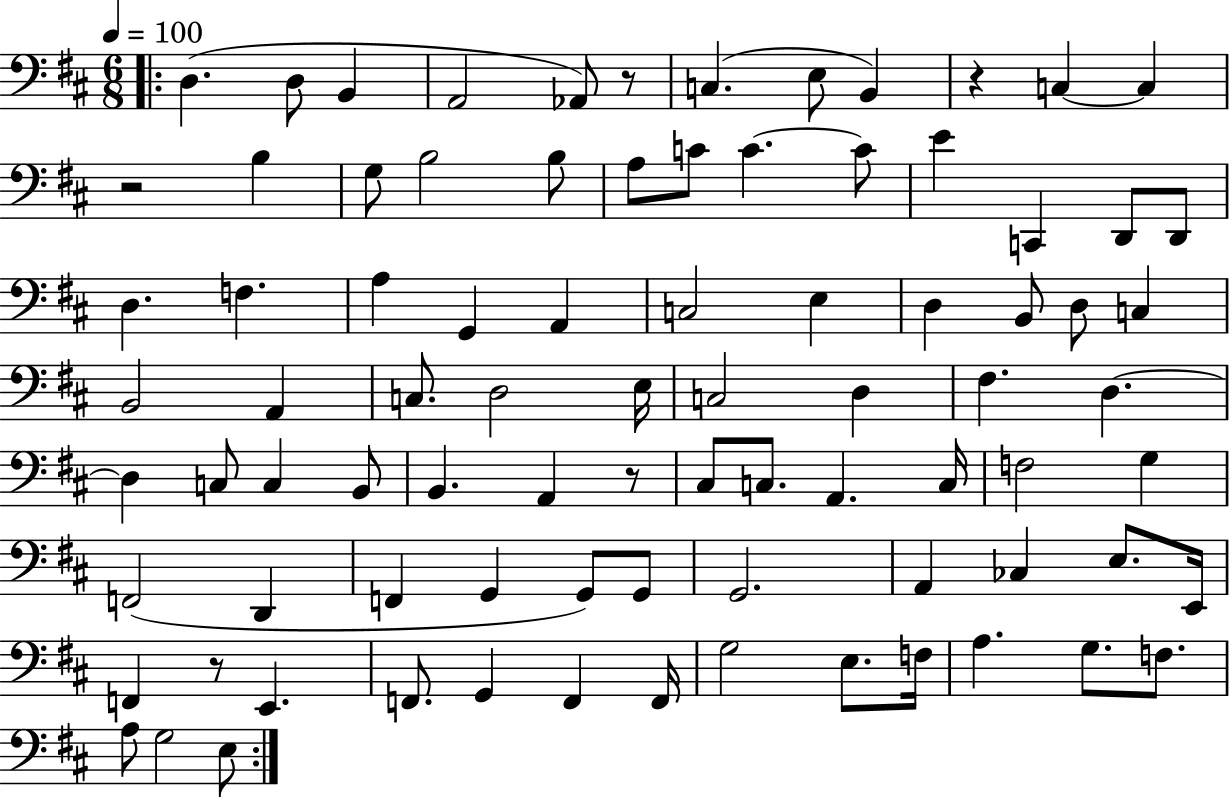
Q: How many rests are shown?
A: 5